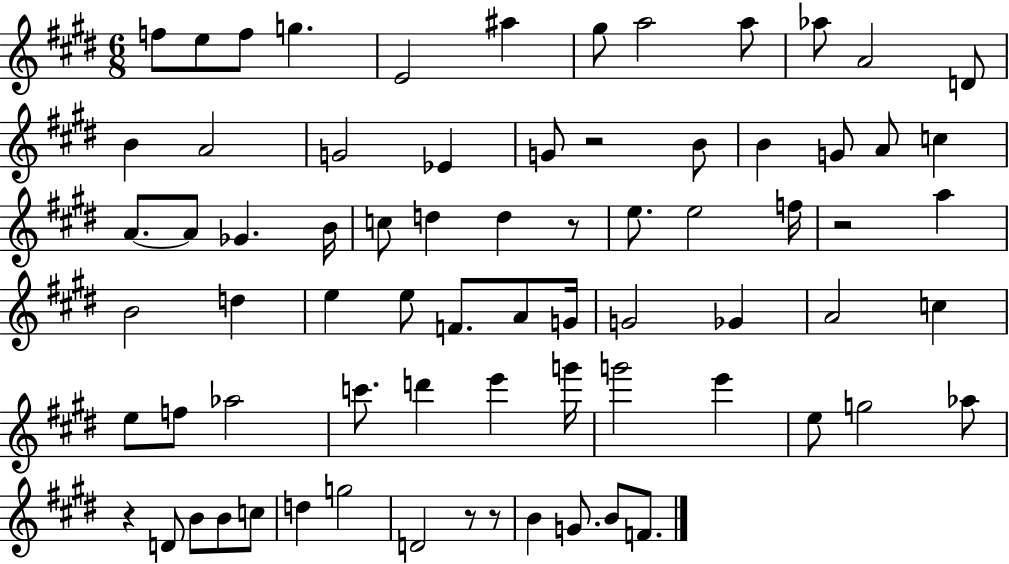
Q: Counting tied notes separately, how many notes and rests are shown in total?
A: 73